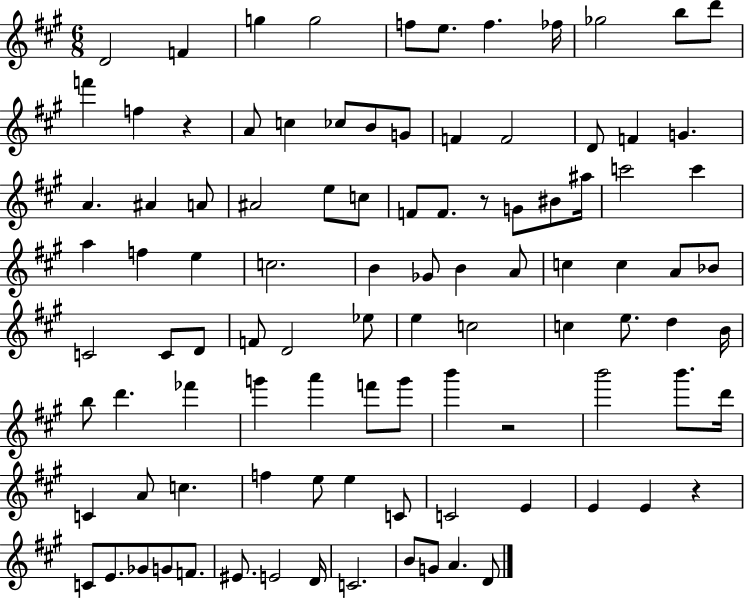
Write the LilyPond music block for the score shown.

{
  \clef treble
  \numericTimeSignature
  \time 6/8
  \key a \major
  d'2 f'4 | g''4 g''2 | f''8 e''8. f''4. fes''16 | ges''2 b''8 d'''8 | \break f'''4 f''4 r4 | a'8 c''4 ces''8 b'8 g'8 | f'4 f'2 | d'8 f'4 g'4. | \break a'4. ais'4 a'8 | ais'2 e''8 c''8 | f'8 f'8. r8 g'8 bis'8 ais''16 | c'''2 c'''4 | \break a''4 f''4 e''4 | c''2. | b'4 ges'8 b'4 a'8 | c''4 c''4 a'8 bes'8 | \break c'2 c'8 d'8 | f'8 d'2 ees''8 | e''4 c''2 | c''4 e''8. d''4 b'16 | \break b''8 d'''4. fes'''4 | g'''4 a'''4 f'''8 g'''8 | b'''4 r2 | b'''2 b'''8. d'''16 | \break c'4 a'8 c''4. | f''4 e''8 e''4 c'8 | c'2 e'4 | e'4 e'4 r4 | \break c'8 e'8. ges'8 g'8 f'8. | eis'8. e'2 d'16 | c'2. | b'8 g'8 a'4. d'8 | \break \bar "|."
}